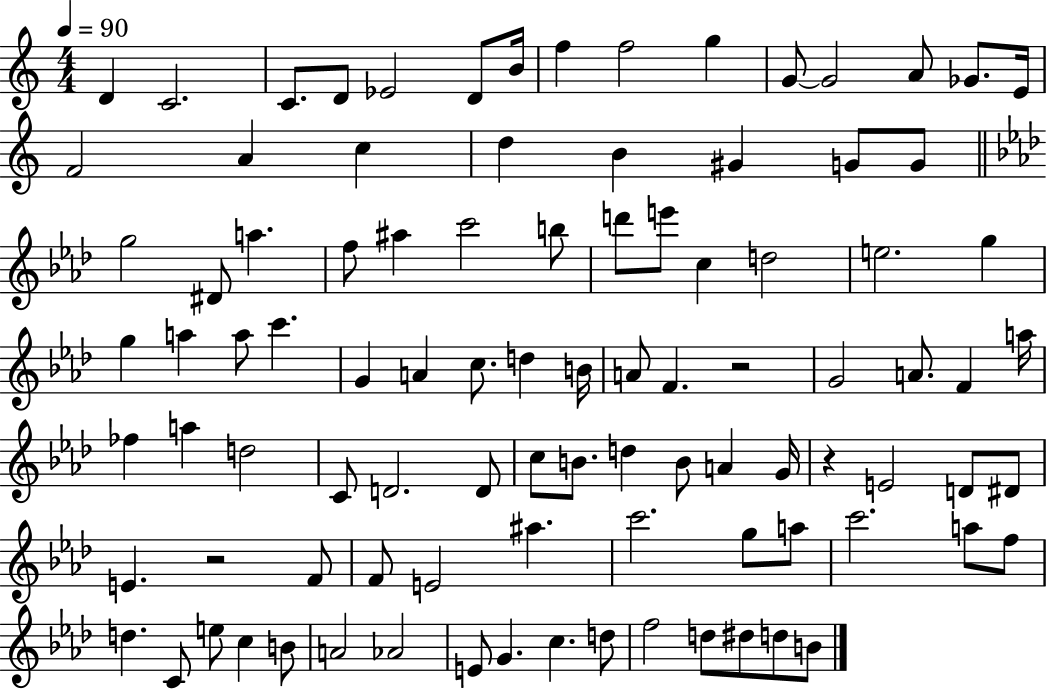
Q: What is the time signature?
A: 4/4